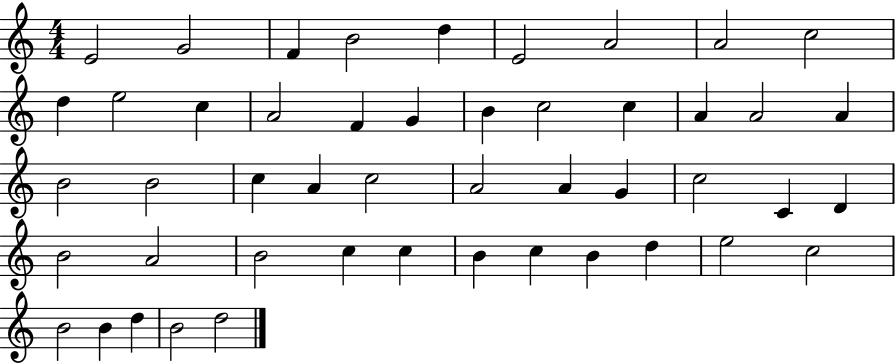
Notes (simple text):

E4/h G4/h F4/q B4/h D5/q E4/h A4/h A4/h C5/h D5/q E5/h C5/q A4/h F4/q G4/q B4/q C5/h C5/q A4/q A4/h A4/q B4/h B4/h C5/q A4/q C5/h A4/h A4/q G4/q C5/h C4/q D4/q B4/h A4/h B4/h C5/q C5/q B4/q C5/q B4/q D5/q E5/h C5/h B4/h B4/q D5/q B4/h D5/h